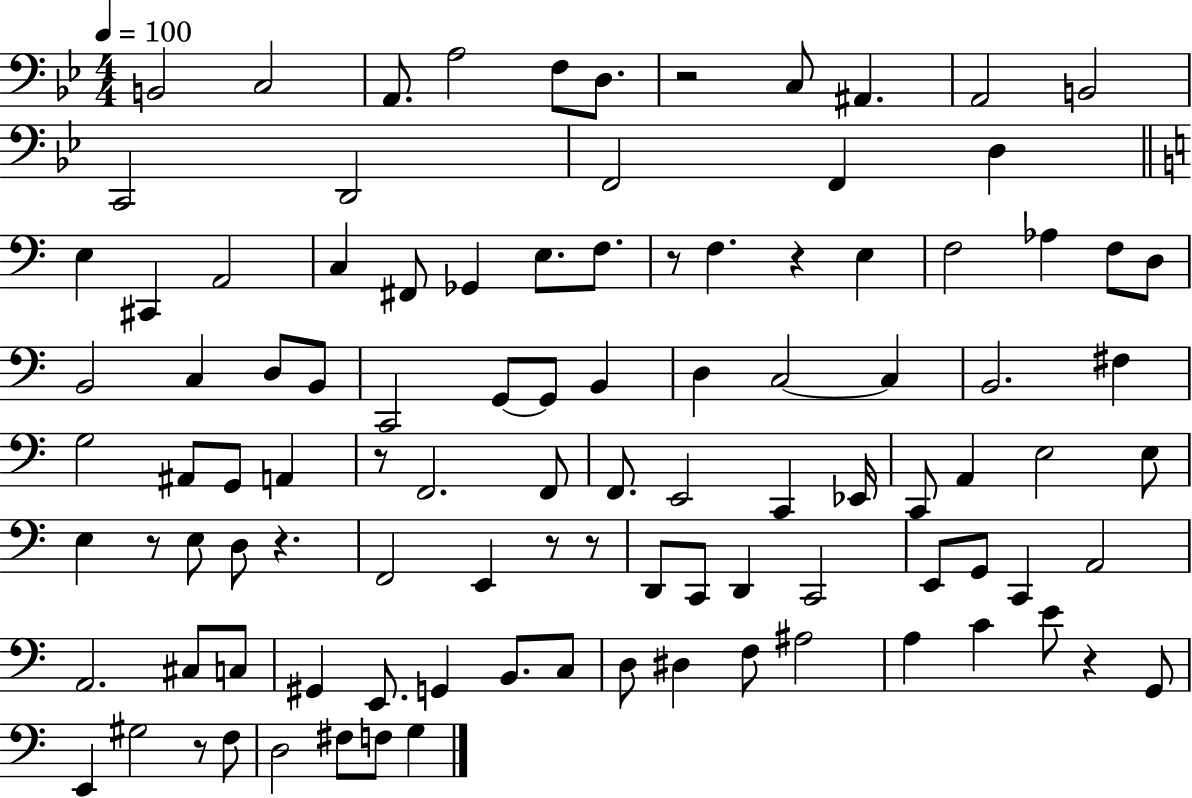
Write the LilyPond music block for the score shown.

{
  \clef bass
  \numericTimeSignature
  \time 4/4
  \key bes \major
  \tempo 4 = 100
  b,2 c2 | a,8. a2 f8 d8. | r2 c8 ais,4. | a,2 b,2 | \break c,2 d,2 | f,2 f,4 d4 | \bar "||" \break \key c \major e4 cis,4 a,2 | c4 fis,8 ges,4 e8. f8. | r8 f4. r4 e4 | f2 aes4 f8 d8 | \break b,2 c4 d8 b,8 | c,2 g,8~ g,8 b,4 | d4 c2~ c4 | b,2. fis4 | \break g2 ais,8 g,8 a,4 | r8 f,2. f,8 | f,8. e,2 c,4 ees,16 | c,8 a,4 e2 e8 | \break e4 r8 e8 d8 r4. | f,2 e,4 r8 r8 | d,8 c,8 d,4 c,2 | e,8 g,8 c,4 a,2 | \break a,2. cis8 c8 | gis,4 e,8. g,4 b,8. c8 | d8 dis4 f8 ais2 | a4 c'4 e'8 r4 g,8 | \break e,4 gis2 r8 f8 | d2 fis8 f8 g4 | \bar "|."
}